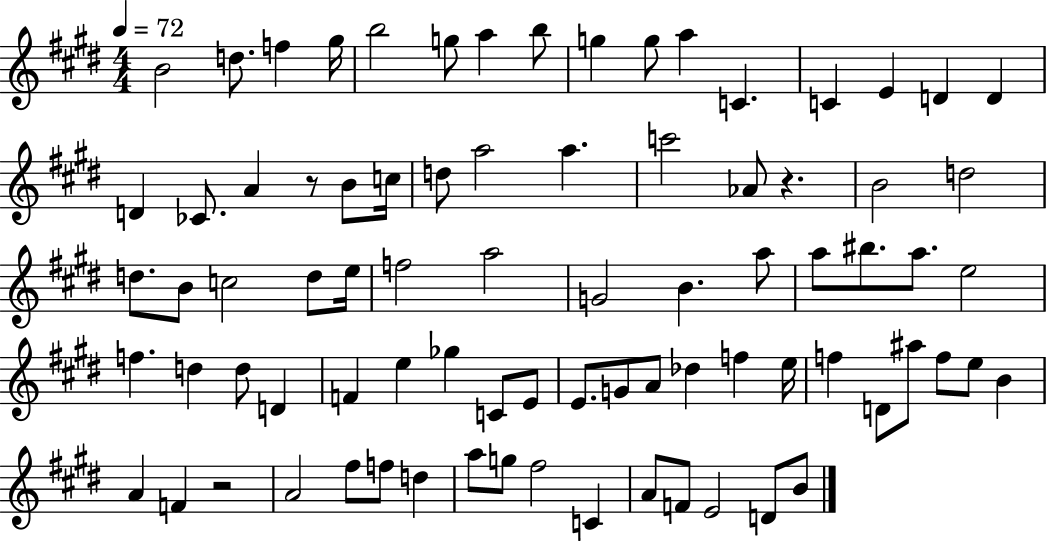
B4/h D5/e. F5/q G#5/s B5/h G5/e A5/q B5/e G5/q G5/e A5/q C4/q. C4/q E4/q D4/q D4/q D4/q Cb4/e. A4/q R/e B4/e C5/s D5/e A5/h A5/q. C6/h Ab4/e R/q. B4/h D5/h D5/e. B4/e C5/h D5/e E5/s F5/h A5/h G4/h B4/q. A5/e A5/e B#5/e. A5/e. E5/h F5/q. D5/q D5/e D4/q F4/q E5/q Gb5/q C4/e E4/e E4/e. G4/e A4/e Db5/q F5/q E5/s F5/q D4/e A#5/e F5/e E5/e B4/q A4/q F4/q R/h A4/h F#5/e F5/e D5/q A5/e G5/e F#5/h C4/q A4/e F4/e E4/h D4/e B4/e